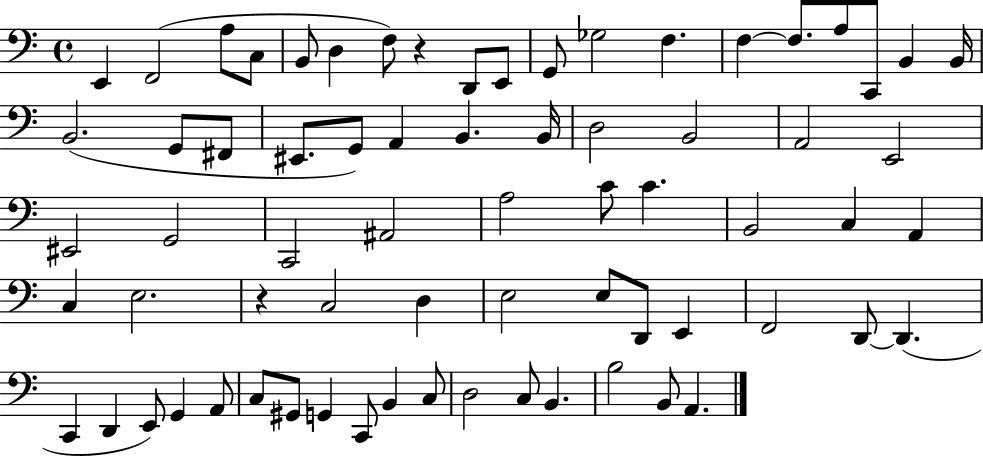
{
  \clef bass
  \time 4/4
  \defaultTimeSignature
  \key c \major
  e,4 f,2( a8 c8 | b,8 d4 f8) r4 d,8 e,8 | g,8 ges2 f4. | f4~ f8. a8 c,8 b,4 b,16 | \break b,2.( g,8 fis,8 | eis,8. g,8) a,4 b,4. b,16 | d2 b,2 | a,2 e,2 | \break eis,2 g,2 | c,2 ais,2 | a2 c'8 c'4. | b,2 c4 a,4 | \break c4 e2. | r4 c2 d4 | e2 e8 d,8 e,4 | f,2 d,8~ d,4.( | \break c,4 d,4 e,8) g,4 a,8 | c8 gis,8 g,4 c,8 b,4 c8 | d2 c8 b,4. | b2 b,8 a,4. | \break \bar "|."
}